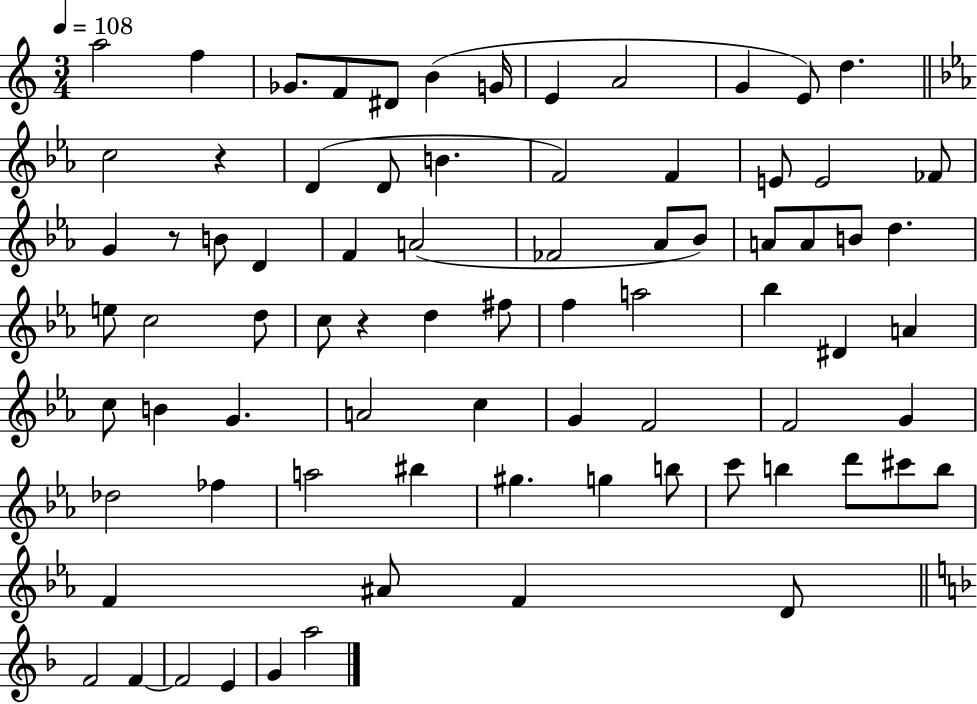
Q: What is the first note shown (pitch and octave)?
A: A5